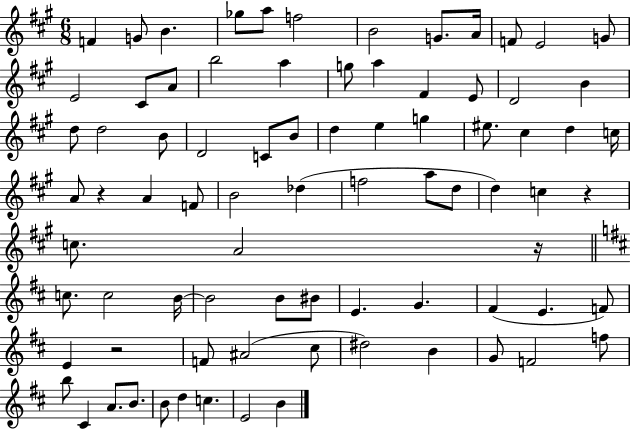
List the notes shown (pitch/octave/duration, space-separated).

F4/q G4/e B4/q. Gb5/e A5/e F5/h B4/h G4/e. A4/s F4/e E4/h G4/e E4/h C#4/e A4/e B5/h A5/q G5/e A5/q F#4/q E4/e D4/h B4/q D5/e D5/h B4/e D4/h C4/e B4/e D5/q E5/q G5/q E#5/e. C#5/q D5/q C5/s A4/e R/q A4/q F4/e B4/h Db5/q F5/h A5/e D5/e D5/q C5/q R/q C5/e. A4/h R/s C5/e. C5/h B4/s B4/h B4/e B#4/e E4/q. G4/q. F#4/q E4/q. F4/e E4/q R/h F4/e A#4/h C#5/e D#5/h B4/q G4/e F4/h F5/e B5/e C#4/q A4/e. B4/e. B4/e D5/q C5/q. E4/h B4/q